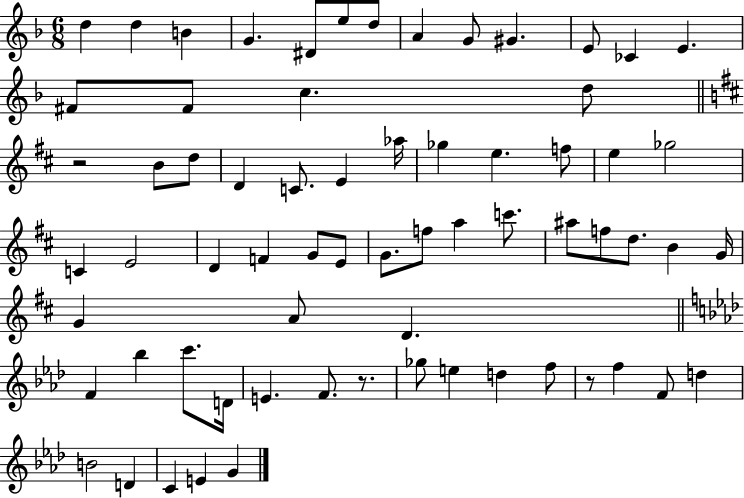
{
  \clef treble
  \numericTimeSignature
  \time 6/8
  \key f \major
  d''4 d''4 b'4 | g'4. dis'8 e''8 d''8 | a'4 g'8 gis'4. | e'8 ces'4 e'4. | \break fis'8 fis'8 c''4. d''8 | \bar "||" \break \key d \major r2 b'8 d''8 | d'4 c'8. e'4 aes''16 | ges''4 e''4. f''8 | e''4 ges''2 | \break c'4 e'2 | d'4 f'4 g'8 e'8 | g'8. f''8 a''4 c'''8. | ais''8 f''8 d''8. b'4 g'16 | \break g'4 a'8 d'4. | \bar "||" \break \key aes \major f'4 bes''4 c'''8. d'16 | e'4. f'8. r8. | ges''8 e''4 d''4 f''8 | r8 f''4 f'8 d''4 | \break b'2 d'4 | c'4 e'4 g'4 | \bar "|."
}